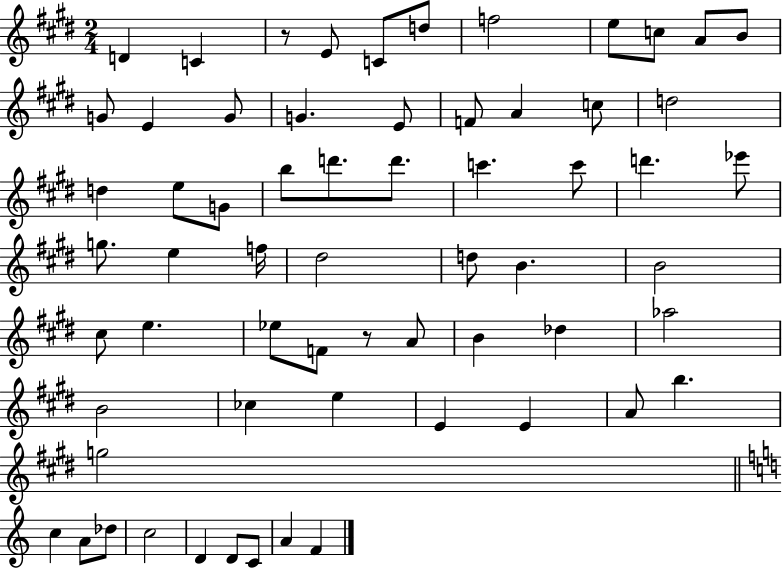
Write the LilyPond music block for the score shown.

{
  \clef treble
  \numericTimeSignature
  \time 2/4
  \key e \major
  d'4 c'4 | r8 e'8 c'8 d''8 | f''2 | e''8 c''8 a'8 b'8 | \break g'8 e'4 g'8 | g'4. e'8 | f'8 a'4 c''8 | d''2 | \break d''4 e''8 g'8 | b''8 d'''8. d'''8. | c'''4. c'''8 | d'''4. ees'''8 | \break g''8. e''4 f''16 | dis''2 | d''8 b'4. | b'2 | \break cis''8 e''4. | ees''8 f'8 r8 a'8 | b'4 des''4 | aes''2 | \break b'2 | ces''4 e''4 | e'4 e'4 | a'8 b''4. | \break g''2 | \bar "||" \break \key c \major c''4 a'8 des''8 | c''2 | d'4 d'8 c'8 | a'4 f'4 | \break \bar "|."
}